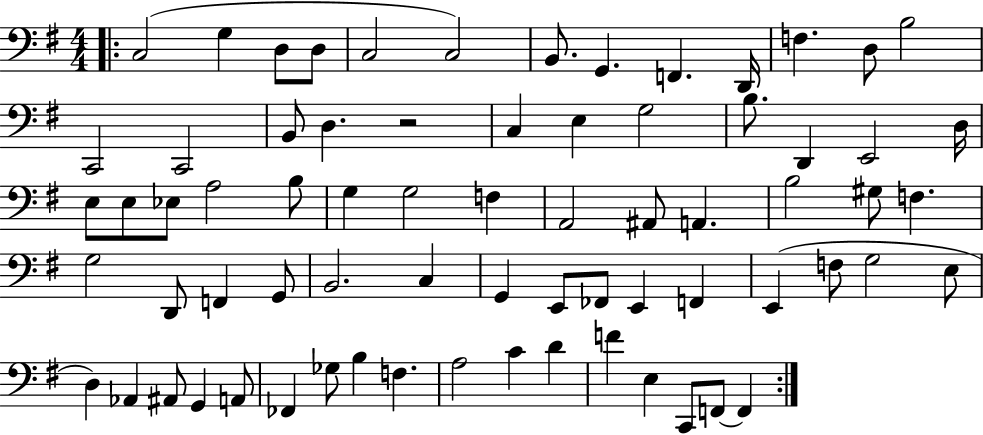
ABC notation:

X:1
T:
M:4/4
L:1/8
K:G clef=bass
|: (C,4 G,2 D, D, | C,4 C,4) | B,,3/2 G,,3 =F,,3 D,,/2 | =F,3 D, B,4 |
C,,4 C,,4 | B,, D,3 z4 | C,2 E,2 G,4 | B,3/2 D,,2 E,,4 D,/2 |
E, E, _E, A,4 B, | G,2 G,4 =F,2 | A,,4 ^A,, =A,,3 | B,4 ^G, =F,3 |
G,4 D,, =F,,2 G,, | B,,6 C,2 | G,,2 E,, _F,, E,,2 =F,,2 | (E,,2 =F, G,4 E, |
D,2) _A,,2 ^A,, G,,2 =A,, | _F,,2 _G, B,2 =F,3 | A,4 C2 D2 | =F2 E,2 C,, =F,,- =F,,2 :|